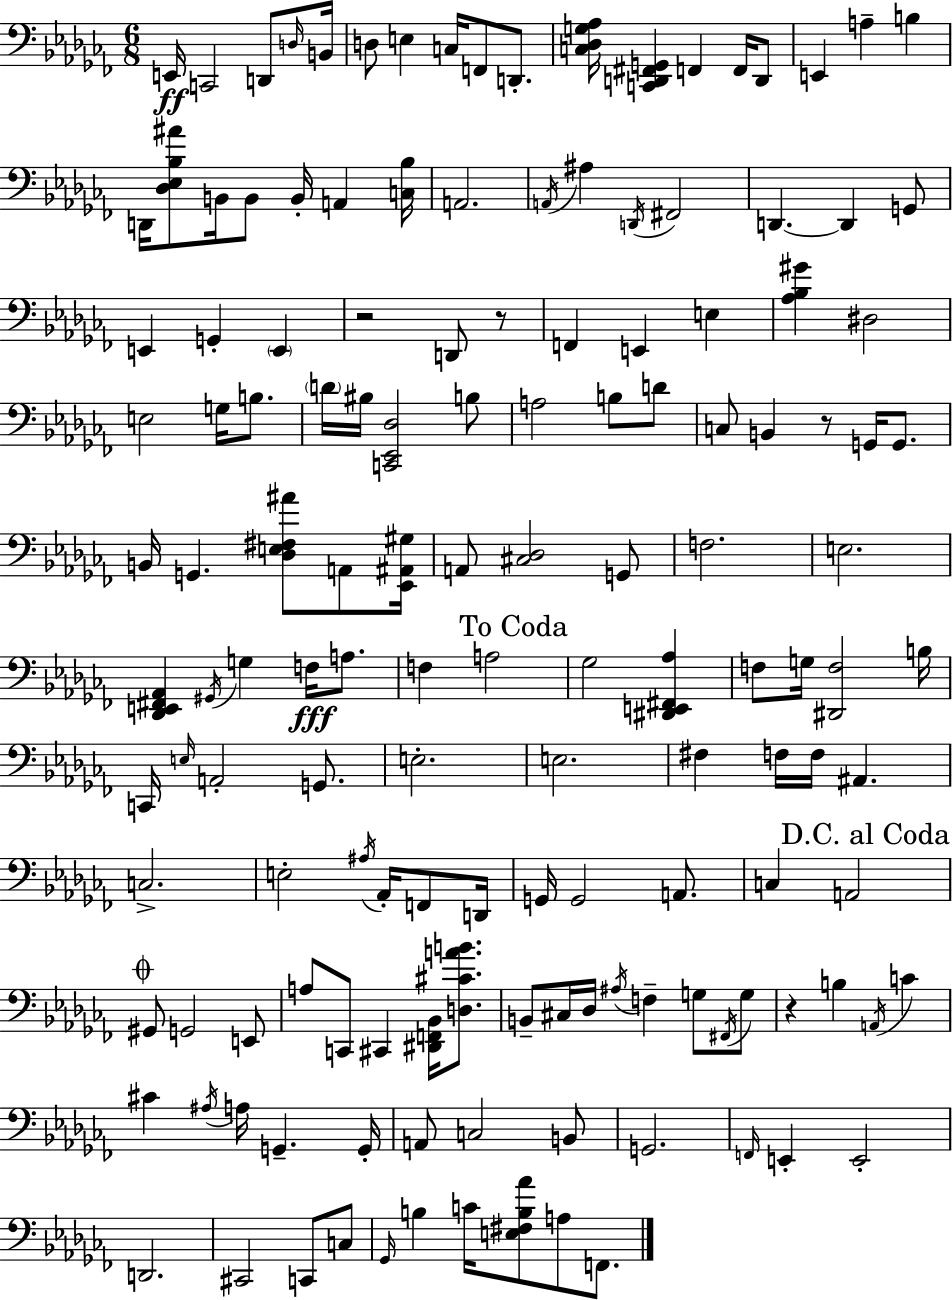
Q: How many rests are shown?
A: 4